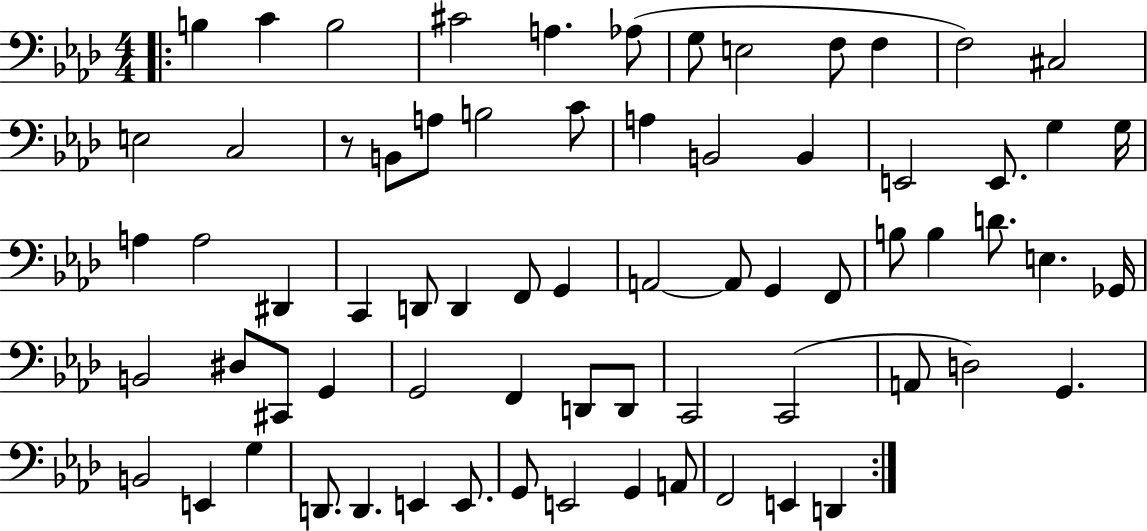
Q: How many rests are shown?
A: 1